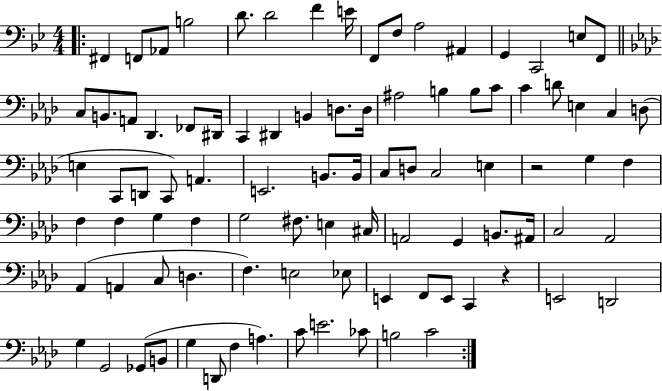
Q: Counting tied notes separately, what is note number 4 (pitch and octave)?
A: B3